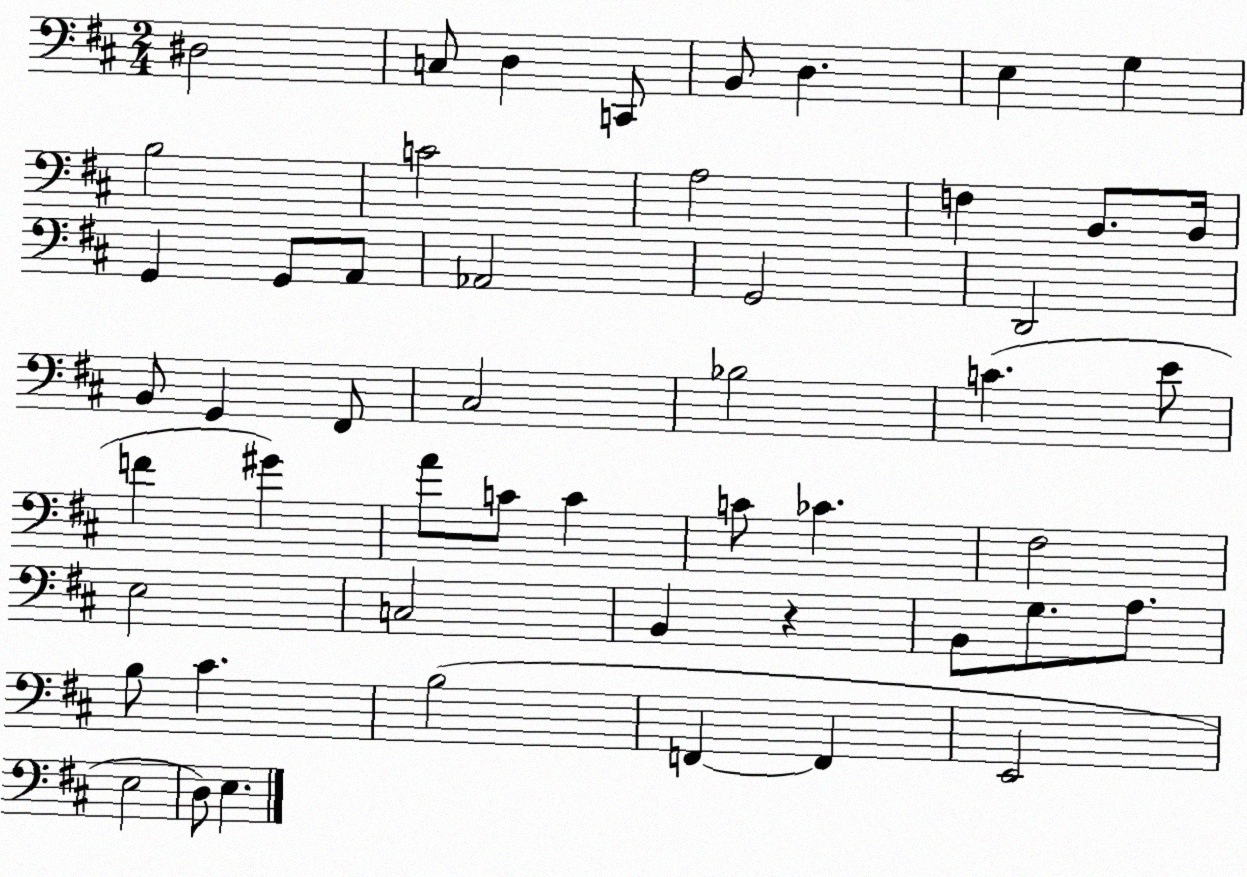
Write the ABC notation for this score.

X:1
T:
M:2/4
L:1/8
K:D clef=bass
^D,4 | =C, D,2 =C,, | B,, D,3 | E,2 G,2 |
B,4 | =C4 | A,4 | =F,2 B,,3/2 B,,/2 |
G,,2 G,, A,, | _A,,4 | G,,4 | D,,4 |
B,, G,,2 F,, | C,4 | _B,4 | (=C3 E |
=F2 ^G2) | A =C =C2 | =C _C3 | F,4 |
E,4 | =C,4 | B,,2 z2 | B,, G,3/2 A,3/2 |
B, C3 | (B,4 | =F,,2- =F,,2 | E,,4 |
E,4 | D,) E,3 |]